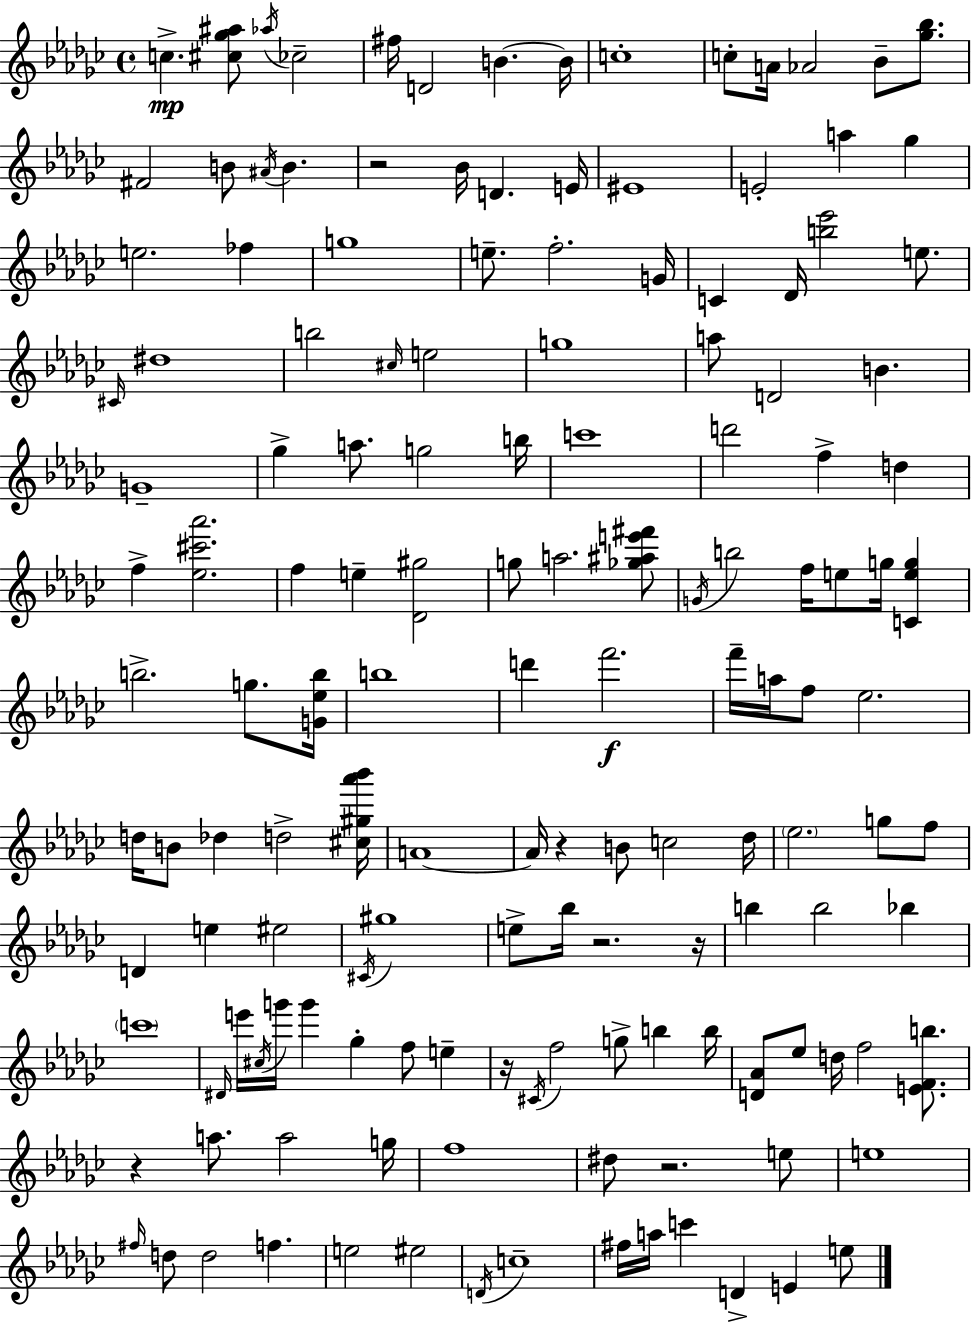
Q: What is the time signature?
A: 4/4